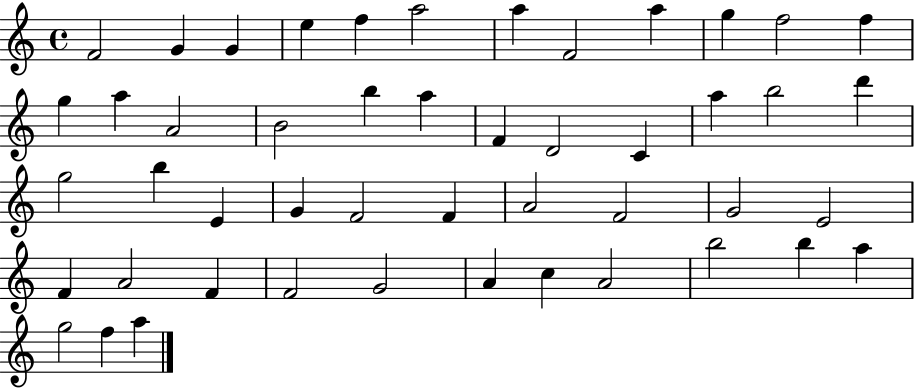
F4/h G4/q G4/q E5/q F5/q A5/h A5/q F4/h A5/q G5/q F5/h F5/q G5/q A5/q A4/h B4/h B5/q A5/q F4/q D4/h C4/q A5/q B5/h D6/q G5/h B5/q E4/q G4/q F4/h F4/q A4/h F4/h G4/h E4/h F4/q A4/h F4/q F4/h G4/h A4/q C5/q A4/h B5/h B5/q A5/q G5/h F5/q A5/q